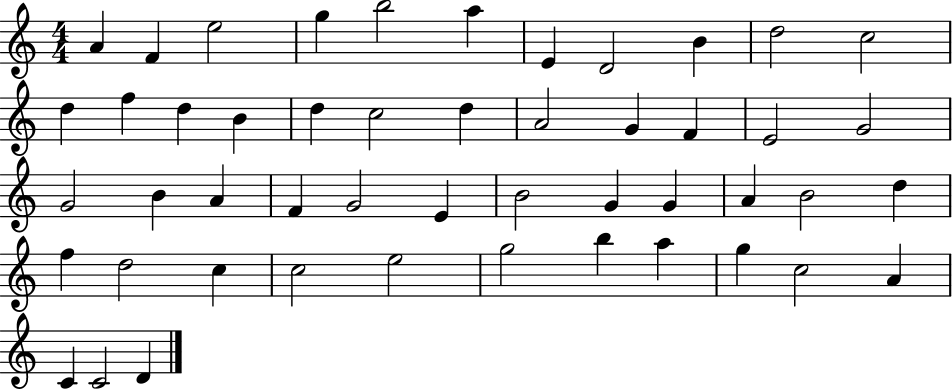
{
  \clef treble
  \numericTimeSignature
  \time 4/4
  \key c \major
  a'4 f'4 e''2 | g''4 b''2 a''4 | e'4 d'2 b'4 | d''2 c''2 | \break d''4 f''4 d''4 b'4 | d''4 c''2 d''4 | a'2 g'4 f'4 | e'2 g'2 | \break g'2 b'4 a'4 | f'4 g'2 e'4 | b'2 g'4 g'4 | a'4 b'2 d''4 | \break f''4 d''2 c''4 | c''2 e''2 | g''2 b''4 a''4 | g''4 c''2 a'4 | \break c'4 c'2 d'4 | \bar "|."
}